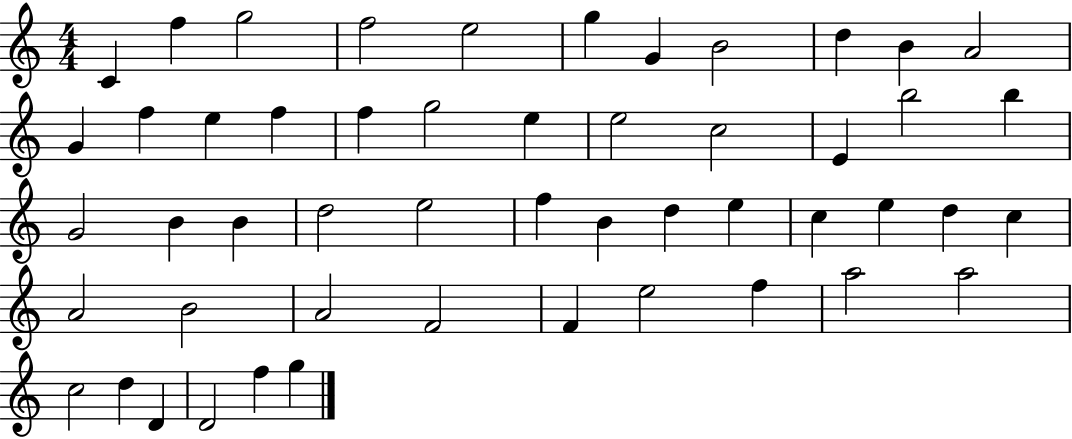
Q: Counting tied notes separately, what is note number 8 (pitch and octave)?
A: B4